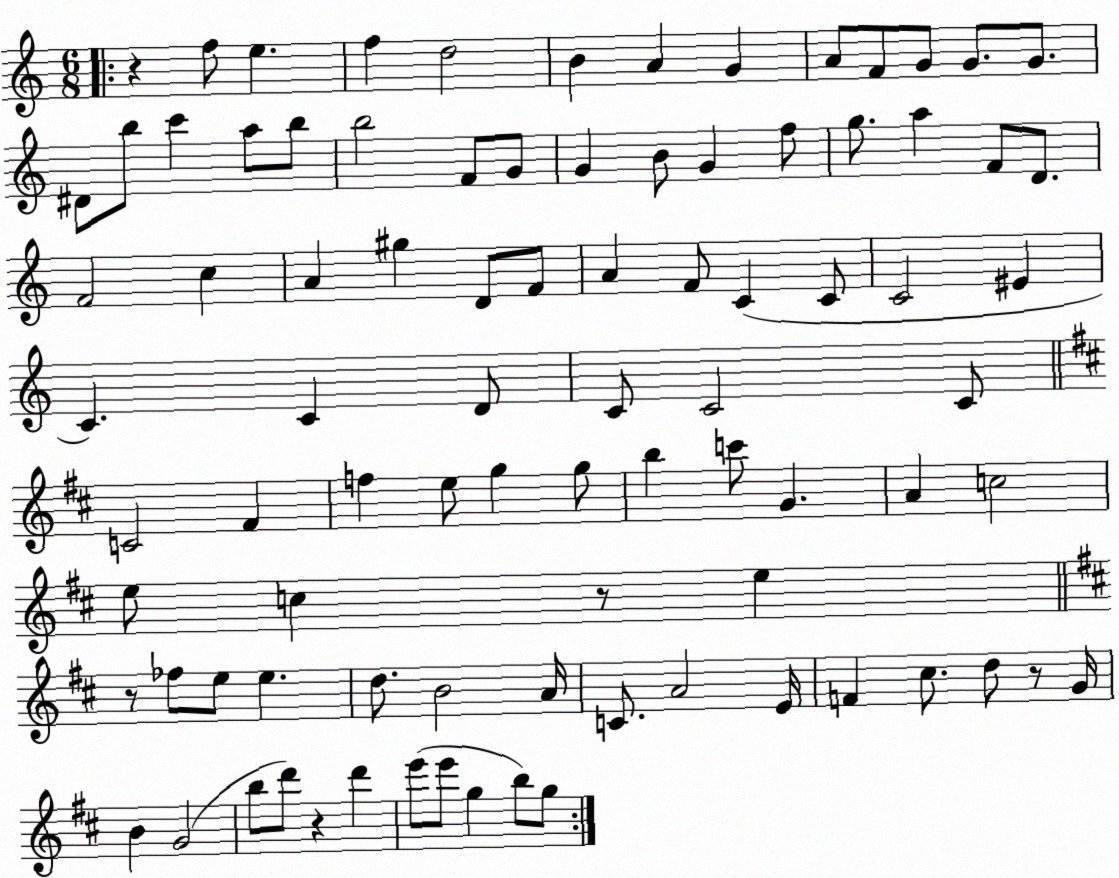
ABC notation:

X:1
T:
M:6/8
L:1/8
K:C
|: z2 f e3 | f2 d4 | B2 A2 G2 | A F G G3/2 G3/2 |
^D b c'2 a b | b4 F G | G2 B G2 f | g3/2 a2 F D3/2 |
F4 c2 | A2 ^g2 D F | A2 F (C2 C | C4 ^E2 |
C3) C2 D | C C4 C ||
K:Bm
=C4 F2 | =f2 e g2 g | b2 =c' G3 | A2 =c4 |
e =c2 z e2 ||
K:D
z _f e e3 | d3/2 B4 A/2 | =C3/2 A4 E/2 | =F2 c3/2 d z G/2 |
B2 (G4 | b d') z2 d'2 | (e' e' g2 b) g :|